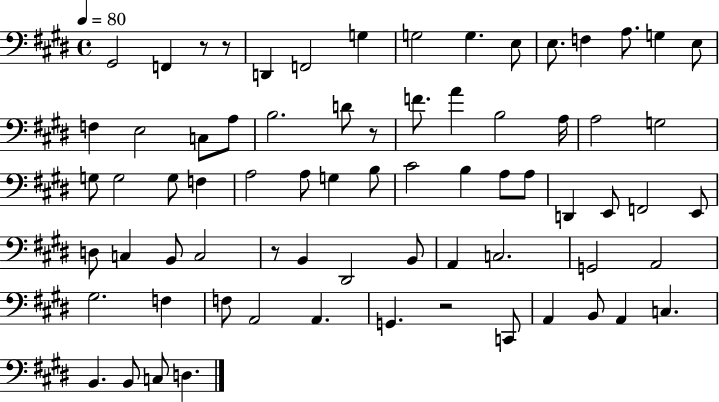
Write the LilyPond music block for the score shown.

{
  \clef bass
  \time 4/4
  \defaultTimeSignature
  \key e \major
  \tempo 4 = 80
  gis,2 f,4 r8 r8 | d,4 f,2 g4 | g2 g4. e8 | e8. f4 a8. g4 e8 | \break f4 e2 c8 a8 | b2. d'8 r8 | f'8. a'4 b2 a16 | a2 g2 | \break g8 g2 g8 f4 | a2 a8 g4 b8 | cis'2 b4 a8 a8 | d,4 e,8 f,2 e,8 | \break d8 c4 b,8 c2 | r8 b,4 dis,2 b,8 | a,4 c2. | g,2 a,2 | \break gis2. f4 | f8 a,2 a,4. | g,4. r2 c,8 | a,4 b,8 a,4 c4. | \break b,4. b,8 c8 d4. | \bar "|."
}